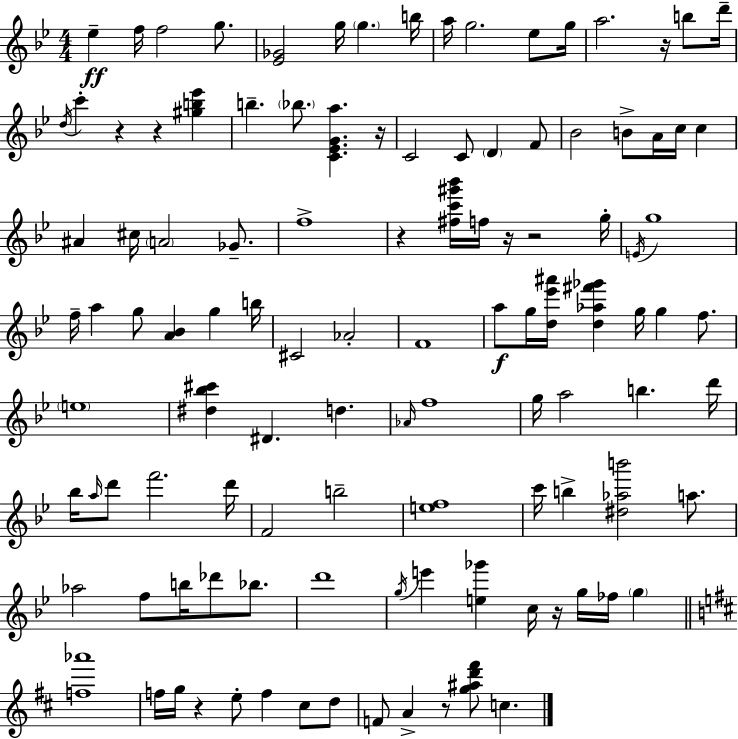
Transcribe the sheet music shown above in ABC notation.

X:1
T:
M:4/4
L:1/8
K:Gm
!ff!!tenuto!e2 f/2 f4 g3/2 | [E_G]4 =g/2 =g3 =b/2 | a/2 g6 e g/2 | a6 z/2 =b !tenuto!d'/2 |
{/d/2} .c'2 z2 z2 [^g=be']2 | !tenuto!=b3 _b3/2 [CEGa]3 z/2 | C4 C D2 F | B4 !accent!=B A/2 c/2 c2 |
^A2 ^c/2 =A4 !tenuto!_G3/2 | !accent!f8 | z2 [^fc'^g'b']/2 =f/2 z/2 z4 .=g/2 | {/=E/2} g8 |
!tenuto!f/2 a2 g [AB]2 g2 =b/2 | ^C4 ._A4 | F8 | !f!a g/2 [de'^a']/2 [d_a^f'_g']2 =g/2 =g2 =f3/2 |
=e8 | [^db^c']2 ^D3 =d3 | {_A/2} f8 | g/2 a4 =b3 d'/2 |
b/2 {a/2} d' f'6 d'/2 | F4 !tenuto!=b4 | [=ef]8 | c'/2 !accent!=b2 [^d_a=b']4 =a3/2 |
_a4 f =b/2 _d' _b3/2 | d'8 | {/g/2} =e'2 [=e_g']2 c/2 z/2 =g/2 _f/2 =g2 ||
K:Bm
[=f_a']8 | =f/2 g/2 z2 .e =f2 c d | =F !accent!A2 z [g^ad'^f'] =c3 |]